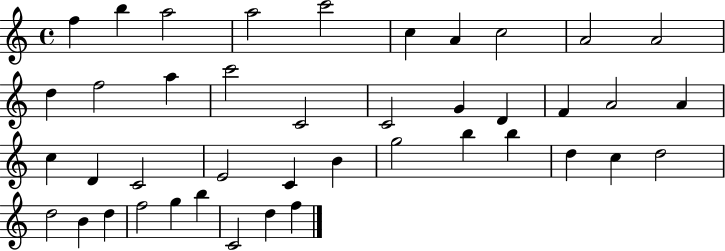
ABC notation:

X:1
T:
M:C
L:1/8
K:C
f2 b2 a4 | a4 c'4 | c2 A2 c4 | A4 A4 |
d2 f4 a2 | c'4 C4 | C4 G2 D2 | F2 A4 A2 |
c2 D2 C4 | E4 C2 B2 | g4 b2 b2 | d2 c2 d4 |
d4 B2 d2 | f4 g2 b2 | C4 d2 f2 |]